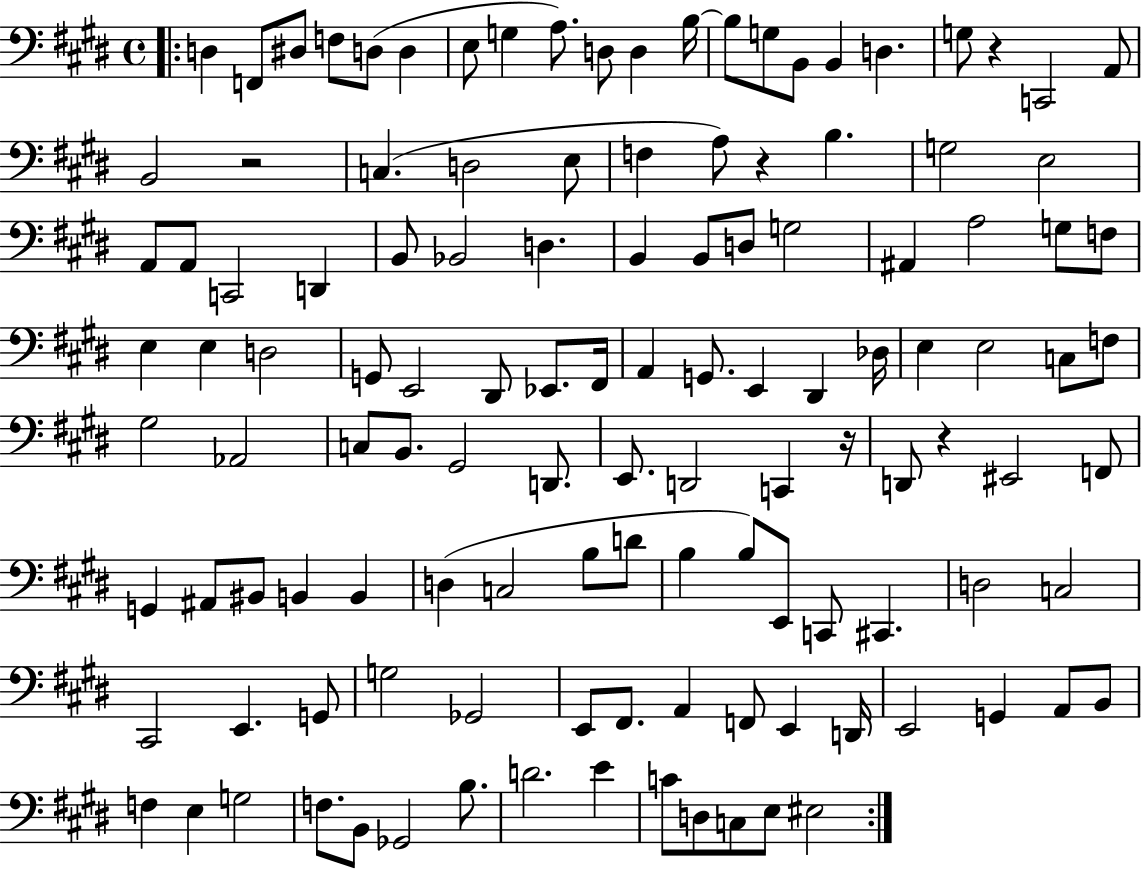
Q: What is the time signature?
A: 4/4